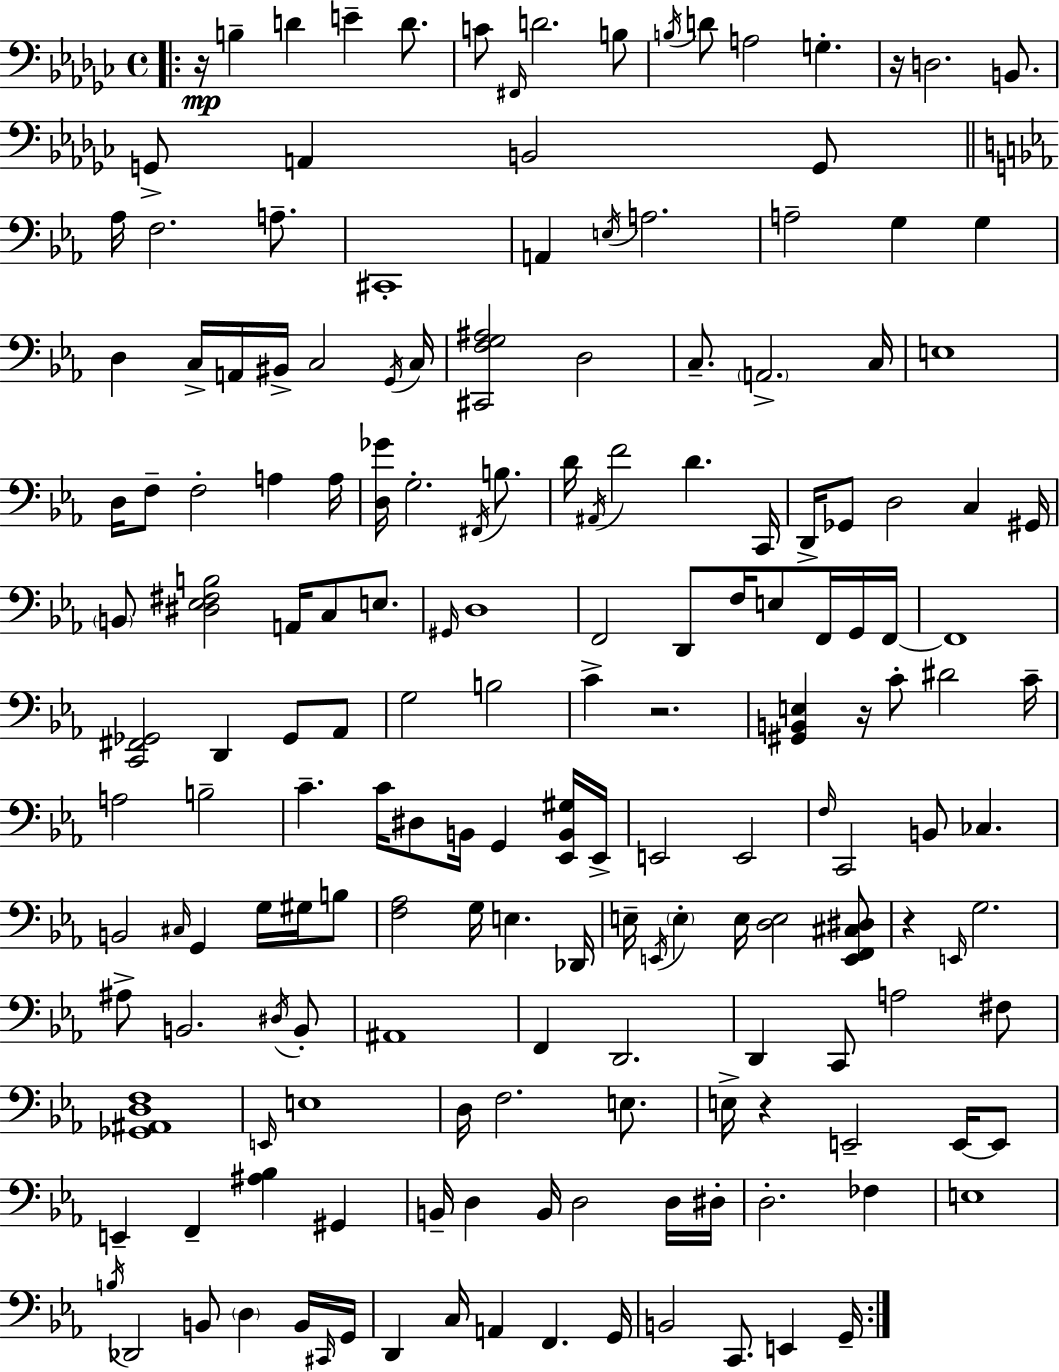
X:1
T:
M:C
L:1/8
K:Ebm clef=bass
|: !mp!z/2 !tenuto!=B,2 =D2 !tenuto!=E2 =D3/2 | =C {^F,,/2} =D6 =B, | {/=B,/2} =D =A,4 .=G,3 | z/2 =D,6 =B,,3/2 |
!accent!=G,, =A,,2 =B,,4 =G,, ||
K:Eb clef=bass
A,/2 F,6 !tenuto!=A,3/2 | .^C,,8 | =A,,2 {/=E,/2} =A,6 | !tenuto!=A,4 G,2 G,2 |
D,2 !accent!C,/2 =A,,/2 !accent!^B,,/2 C,4 {/G,,/2} C,/2 | [^C,,F,G,^A,]4 D,4 | !tenuto!C,3/2 !accent!=A,,6 C,/2 | =E,8 |
D,/2 !tenuto!F, .F,4 =A,2 =A,/2 | [D,_G]/2 .=G,6 {/^F,,/2} =B,3/2 | D/2 {/^A,,/2} F4 D3 C,,/2 | !accent!D,,/2 _G,, D,4 C,2 ^G,,/2 |
=B,, [^D,E,^F,=B,]4 =A,,/2 C, =E,3/2 | {^G,,/2} D,8 | F,,4 D,, F,/2 =E, F,,/2 G,,/2 F,,/2- | F,,8 |
[C,,^F,,_G,,]4 D,,2 _G,, A,, | G,4 =B,4 | !accent!C2 z6 | [^G,,=B,,=E,]2 z/2 .C ^D4 !tenuto!C/2 |
=A,4 !tenuto!=B,4 | !tenuto!C3 C/2 ^D, =B,,/2 G,,2 [E,,=B,,^G,]/2 !accent!E,,/2 | =E,,4 =E,,4 | {F,/2} C,,4 =B,, _C,3 |
=B,,4 {^C,/2} G,,2 G,/2 ^G,/2 =B, | [F,A,]4 G,/2 =E,3 _D,,/2 | !tenuto!=E,/2 {/=E,,/2} .=E,2 =E,/2 [D,=E,]4 [=E,,F,,^C,^D,] | z2 {=E,,/2} G,6 |
!accent!^A, =B,,6 {/^D,/2} .=B,, | ^A,,8 | F,,2 D,,6 | D,,2 C,, =A,4 ^F, |
[_G,,^A,,D,F,]8 | {=E,,/2} =E,8 | D,/2 F,6 =E,3/2 | !accent!=E,/2 z2 !tenuto!=E,,4 =E,,/2- =E,, |
!tenuto!=E,,2 !tenuto!F,,2 [^A,B,]2 ^G,,2 | !tenuto!=B,,/2 D,2 =B,,/2 D,4 D,/2 .^D,/2 | .D,6 _F,2 | =E,8 |
{/=B,/2} _D,,4 =B,, =D,2 =B,,/2 {^C,,/2} G,,/2 | D,,2 C,/2 =A,,2 F,,3 G,,/2 | =B,,4 C,,3/2 =E,,2 !tenuto!G,,/2 :|